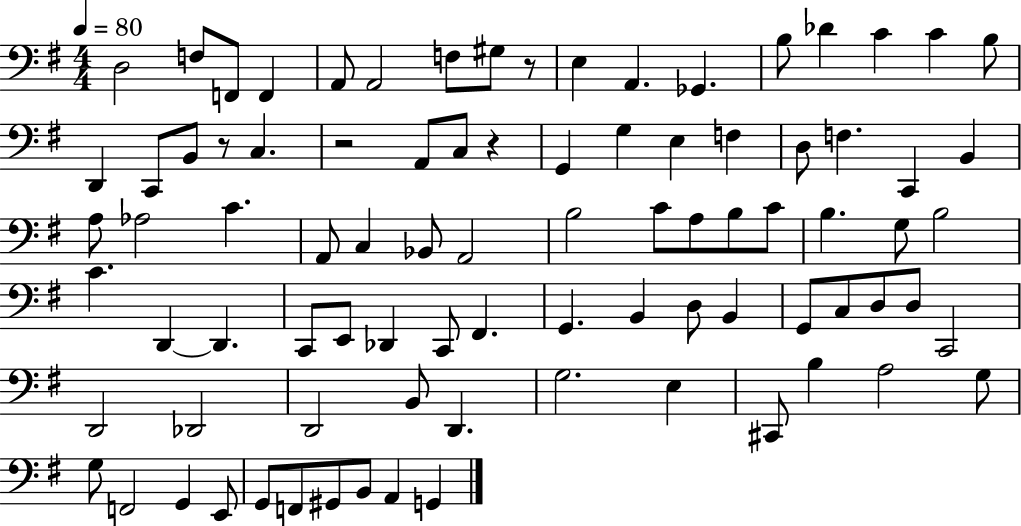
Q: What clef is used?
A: bass